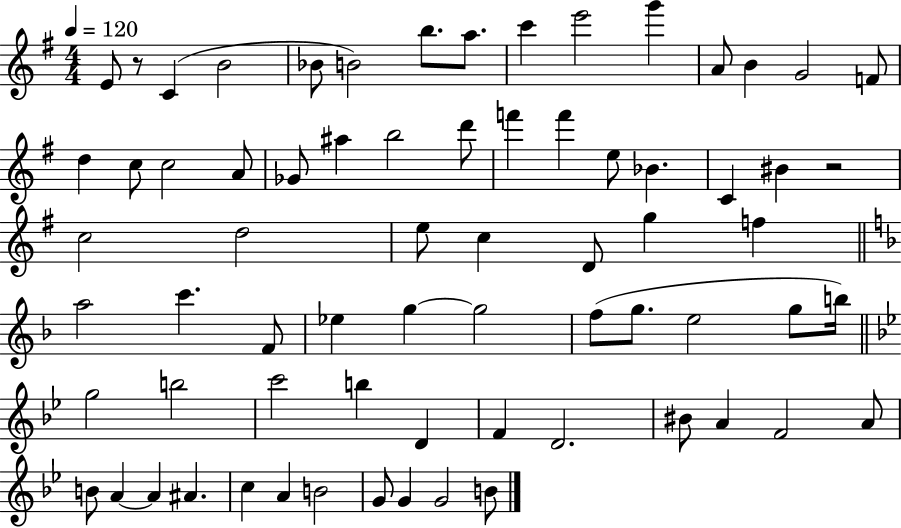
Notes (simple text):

E4/e R/e C4/q B4/h Bb4/e B4/h B5/e. A5/e. C6/q E6/h G6/q A4/e B4/q G4/h F4/e D5/q C5/e C5/h A4/e Gb4/e A#5/q B5/h D6/e F6/q F6/q E5/e Bb4/q. C4/q B#4/q R/h C5/h D5/h E5/e C5/q D4/e G5/q F5/q A5/h C6/q. F4/e Eb5/q G5/q G5/h F5/e G5/e. E5/h G5/e B5/s G5/h B5/h C6/h B5/q D4/q F4/q D4/h. B#4/e A4/q F4/h A4/e B4/e A4/q A4/q A#4/q. C5/q A4/q B4/h G4/e G4/q G4/h B4/e